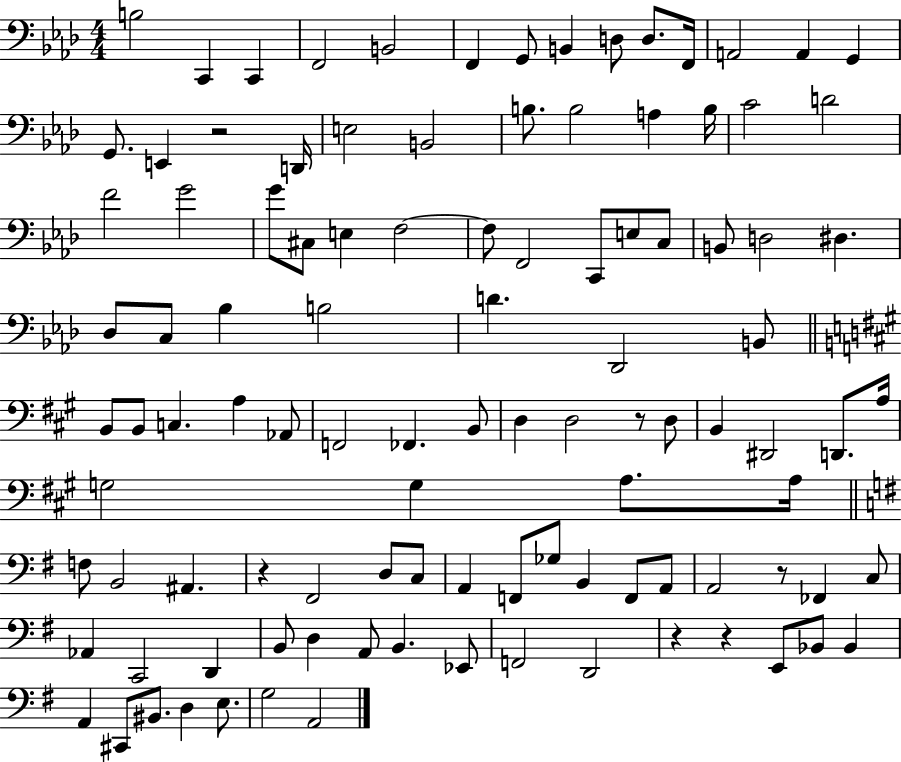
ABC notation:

X:1
T:
M:4/4
L:1/8
K:Ab clef=bass
=B,4 C,,2 C,,2 | F,,4 =B,,4 | F,,2 G,, =B,,2 =D, =D,3/2 F,,/2 | =A,,4 =A,,2 G,,2 |
G,,3/2 =E,,2 z4 =D,,/2 | =E,4 =B,,4 | =B,3/2 =B,4 =A,2 =B,/2 | C4 =D4 |
F4 G4 | G ^C, =E,2 F,4- | F, F,,4 C,, =E, C, | =B,, =D,4 ^D,3 |
D, C, B,2 =B,4 | =D3 _D,,4 =B,, ||
K:A clef=bass
B,, B,, =C,3 A,2 _A,, | =F,,4 _F,,3 B,, | D,2 D,4 z D, | B,,2 ^D,,4 =D,,3/2 A,/2 |
=G,4 =G,2 A,3/2 A,/2 ||
K:G clef=bass
=F, B,,4 ^A,,3 | z2 F,,4 D, C, | A,,2 =F,, _G, B,,2 =F,, A,, | A,,4 z _F,,2 C, |
_A,,2 C,,4 D,,2 | B,, D,2 A,, B,,3 _E,, | =F,,4 D,,4 | z2 z2 E,, _B,, _B,,2 |
A,,2 ^C,, ^B,,3/2 D,2 E,3/2 | G,4 A,,4 |]